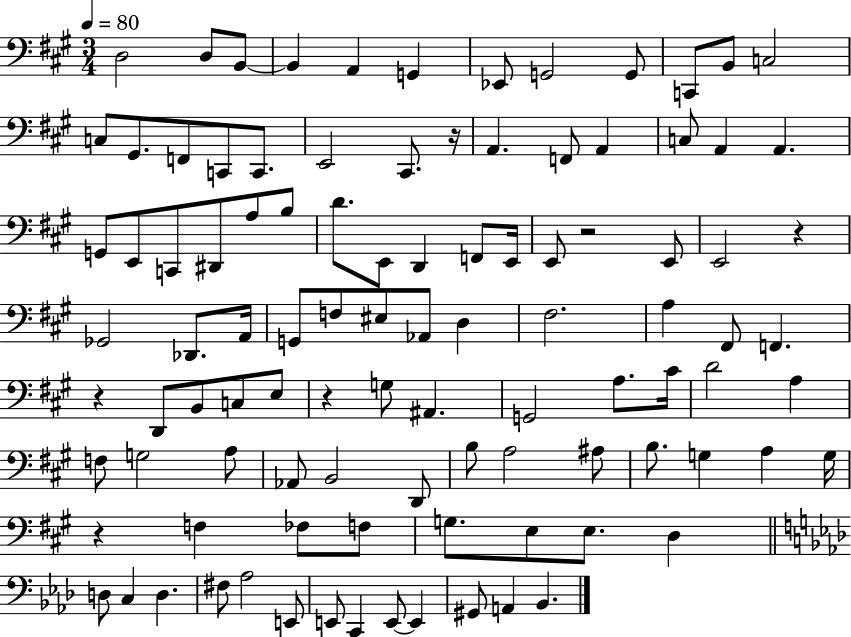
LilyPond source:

{
  \clef bass
  \numericTimeSignature
  \time 3/4
  \key a \major
  \tempo 4 = 80
  d2 d8 b,8~ | b,4 a,4 g,4 | ees,8 g,2 g,8 | c,8 b,8 c2 | \break c8 gis,8. f,8 c,8 c,8. | e,2 cis,8. r16 | a,4. f,8 a,4 | c8 a,4 a,4. | \break g,8 e,8 c,8 dis,8 a8 b8 | d'8. e,8 d,4 f,8 e,16 | e,8 r2 e,8 | e,2 r4 | \break ges,2 des,8. a,16 | g,8 f8 eis8 aes,8 d4 | fis2. | a4 fis,8 f,4. | \break r4 d,8 b,8 c8 e8 | r4 g8 ais,4. | g,2 a8. cis'16 | d'2 a4 | \break f8 g2 a8 | aes,8 b,2 d,8 | b8 a2 ais8 | b8. g4 a4 g16 | \break r4 f4 fes8 f8 | g8. e8 e8. d4 | \bar "||" \break \key aes \major d8 c4 d4. | fis8 aes2 e,8 | e,8 c,4 e,8~ e,4 | gis,8 a,4 bes,4. | \break \bar "|."
}